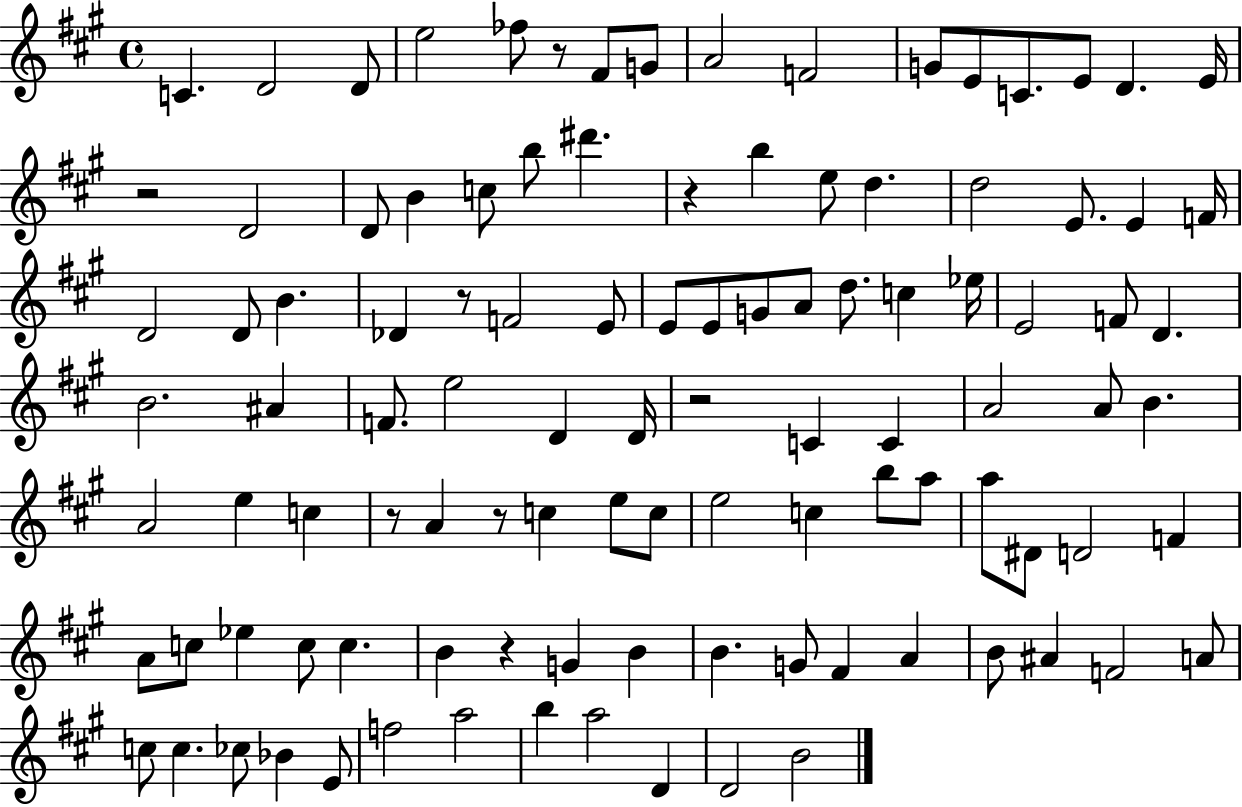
X:1
T:
M:C
L:1/8
K:A
=C3 D4 D | e4 _f z ^F =G | A4 =F4 | =G E =C3/2 E D3 E/2 |
z4 D4 | D B2 =c b ^d'3 | z2 b2 e d3 | d4 E3/2 E2 =F/2 |
D4 D B3 | _D2 z =F4 E | E E =G A d3/2 =c2 _e/2 | E4 =F D3 |
B6 ^A2 | =F3/2 e4 D2 D/2 | z4 =C2 =C2 | A4 A B3 |
A4 e2 =c2 | z A2 z =c2 e =c | e4 =c2 b a | a ^D =D4 =F2 |
A =c _e2 =c =c3 | B2 z2 =G2 B2 | B3 =G F2 A2 | B ^A2 =F4 =A |
=c =c3 _c _B2 E | =f4 a4 | b2 a4 D2 | D4 B4 |]